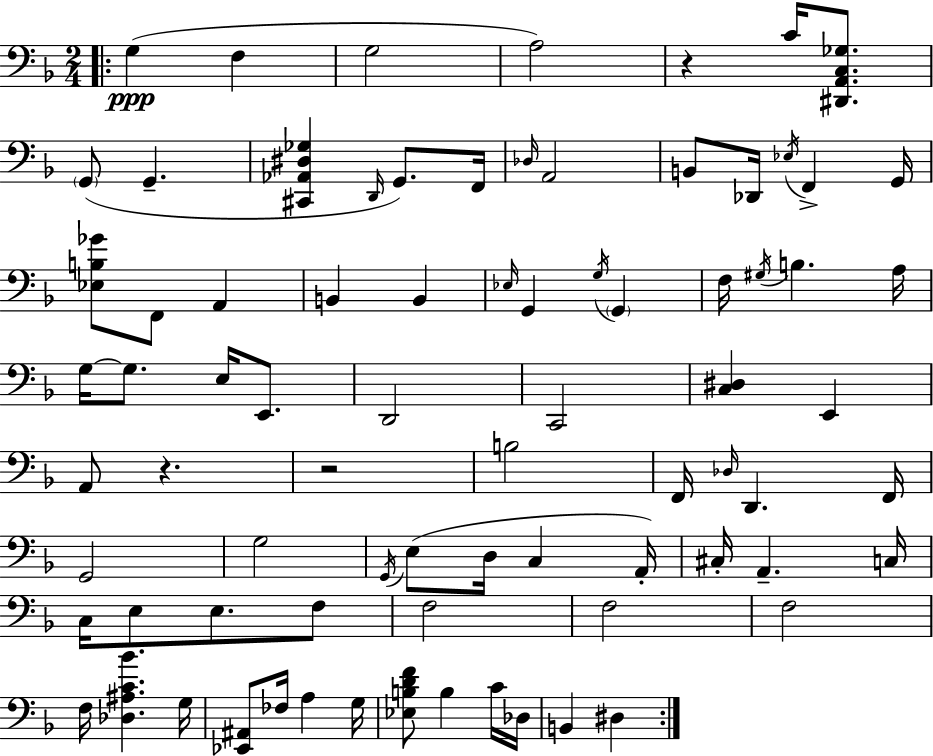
G3/q F3/q G3/h A3/h R/q C4/s [D#2,A2,C3,Gb3]/e. G2/e G2/q. [C#2,Ab2,D#3,Gb3]/q {D2/s} G2/e. F2/s {Db3/s} A2/h B2/e Db2/s {Eb3/s} F2/q G2/s [Eb3,B3,Gb4]/e F2/e A2/q B2/q B2/q {Eb3/s} G2/q {G3/s} G2/q F3/s {G#3/s} B3/q. A3/s G3/s G3/e. E3/s E2/e. D2/h C2/h [C3,D#3]/q E2/q A2/e R/q. R/h B3/h F2/s {Db3/s} D2/q. F2/s G2/h G3/h {G2/s} E3/e D3/s C3/q A2/s C#3/s A2/q. C3/s C3/s E3/e E3/e. F3/e F3/h F3/h F3/h F3/s [Db3,A#3,C4,Bb4]/q. G3/s [Eb2,A#2]/e Fb3/s A3/q G3/s [Eb3,B3,D4,F4]/e B3/q C4/s Db3/s B2/q D#3/q